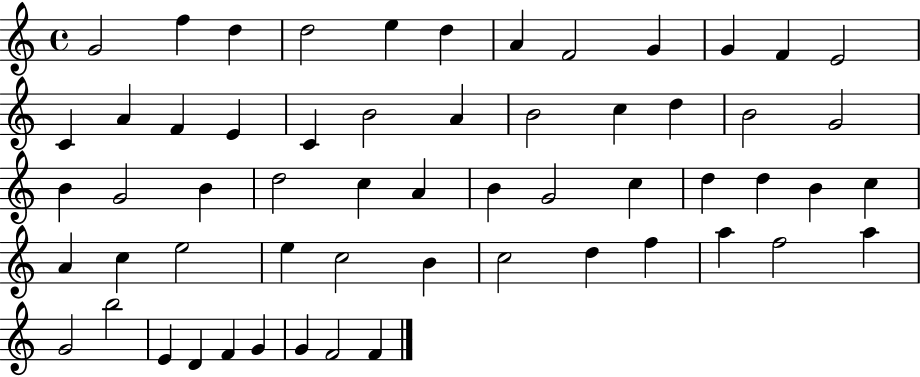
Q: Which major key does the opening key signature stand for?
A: C major